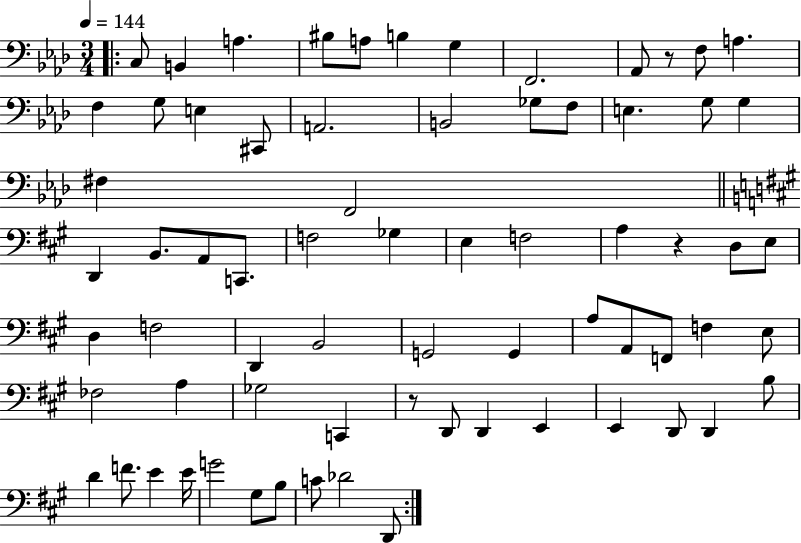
C3/e B2/q A3/q. B#3/e A3/e B3/q G3/q F2/h. Ab2/e R/e F3/e A3/q. F3/q G3/e E3/q C#2/e A2/h. B2/h Gb3/e F3/e E3/q. G3/e G3/q F#3/q F2/h D2/q B2/e. A2/e C2/e. F3/h Gb3/q E3/q F3/h A3/q R/q D3/e E3/e D3/q F3/h D2/q B2/h G2/h G2/q A3/e A2/e F2/e F3/q E3/e Fb3/h A3/q Gb3/h C2/q R/e D2/e D2/q E2/q E2/q D2/e D2/q B3/e D4/q F4/e. E4/q E4/s G4/h G#3/e B3/e C4/e Db4/h D2/e